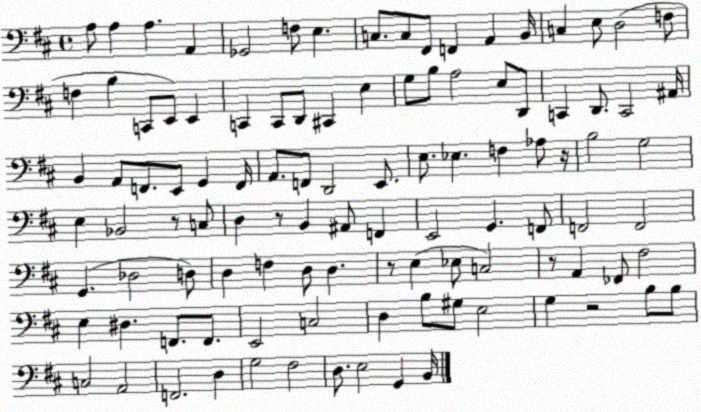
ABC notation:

X:1
T:
M:C
L:1/8
K:D clef=bass
A, A,2 A,3 A,,2 | _G,,4 =F, E,3 | =C,3/2 =C, F,, =F,,2 A,,2 B,,/2 | =C,2 E, (D,4 =F, |
=F,2 B,2 =C,, E,,) E,,2 | =C,,2 =C,, D,, ^C,,2 E,2 | G, B, A,4 E, D,, | =C,,2 D,,3/2 =C,,4 ^A,,/2 |
B,,2 A,, =F,,3/2 E,, G,,2 =F,,/2 | A,,3/2 =F,, D,,4 E,,3/2 | E,3/2 _E,3 =F,2 _A, z/2 | B,4 G,4 |
E,2 _B,,4 z =C, | D,2 z B,,2 ^A,, =F,,2 | E,,4 G,,3 =F,, | =F,,4 =F,,4 |
(G,,3 _D,4 =D,) | D,2 =F,2 D, D,3 | z (E,2 _E, =C,4) | z A,,2 _F,, ^F,4 |
E,2 ^D,3 =F,,3/2 =F,,3/2 | E,,4 =C,4 | D,2 B, ^G, E,4 | G,2 z4 B, B, |
=C,4 A,,4 | =F,,6 D,2 | G,4 F,4 | D,3/2 E,4 G,,2 B,,/2 |]